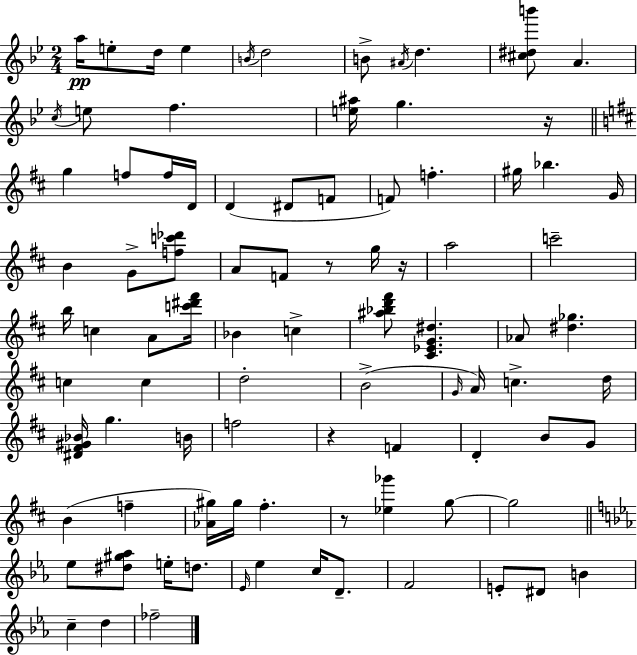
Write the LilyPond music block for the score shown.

{
  \clef treble
  \numericTimeSignature
  \time 2/4
  \key g \minor
  a''16\pp e''8-. d''16 e''4 | \acciaccatura { b'16 } d''2 | b'8-> \acciaccatura { ais'16 } d''4. | <cis'' dis'' b'''>8 a'4. | \break \acciaccatura { c''16 } e''8 f''4. | <e'' ais''>16 g''4. r16 | \bar "||" \break \key b \minor g''4 f''8 f''16 d'16 | d'4( dis'8 f'8 | f'8) f''4.-. | gis''16 bes''4. g'16 | \break b'4 g'8-> <f'' c''' des'''>8 | a'8 f'8 r8 g''16 r16 | a''2 | c'''2-- | \break b''16 c''4 a'8 <c''' dis''' fis'''>16 | bes'4 c''4-> | <ais'' bes'' d''' fis'''>8 <cis' ees' g' dis''>4. | aes'8 <dis'' ges''>4. | \break c''4 c''4 | d''2-. | b'2->( | \grace { g'16 } a'16) c''4.-> d''16 | \break <dis' fis' gis' bes'>16 g''4. b'16 | f''2 | r4 f'4 | d'4-. b'8 g'8 | \break b'4( f''4-- | <aes' gis''>16) gis''16 fis''4.-. | r8 <ees'' ges'''>4 g''8~ | g''2 | \break \bar "||" \break \key ees \major ees''8 <dis'' gis'' aes''>8 e''16-. d''8. | \grace { ees'16 } ees''4 c''16 d'8.-- | f'2 | e'8-. dis'8 b'4 | \break c''4-- d''4 | fes''2-- | \bar "|."
}